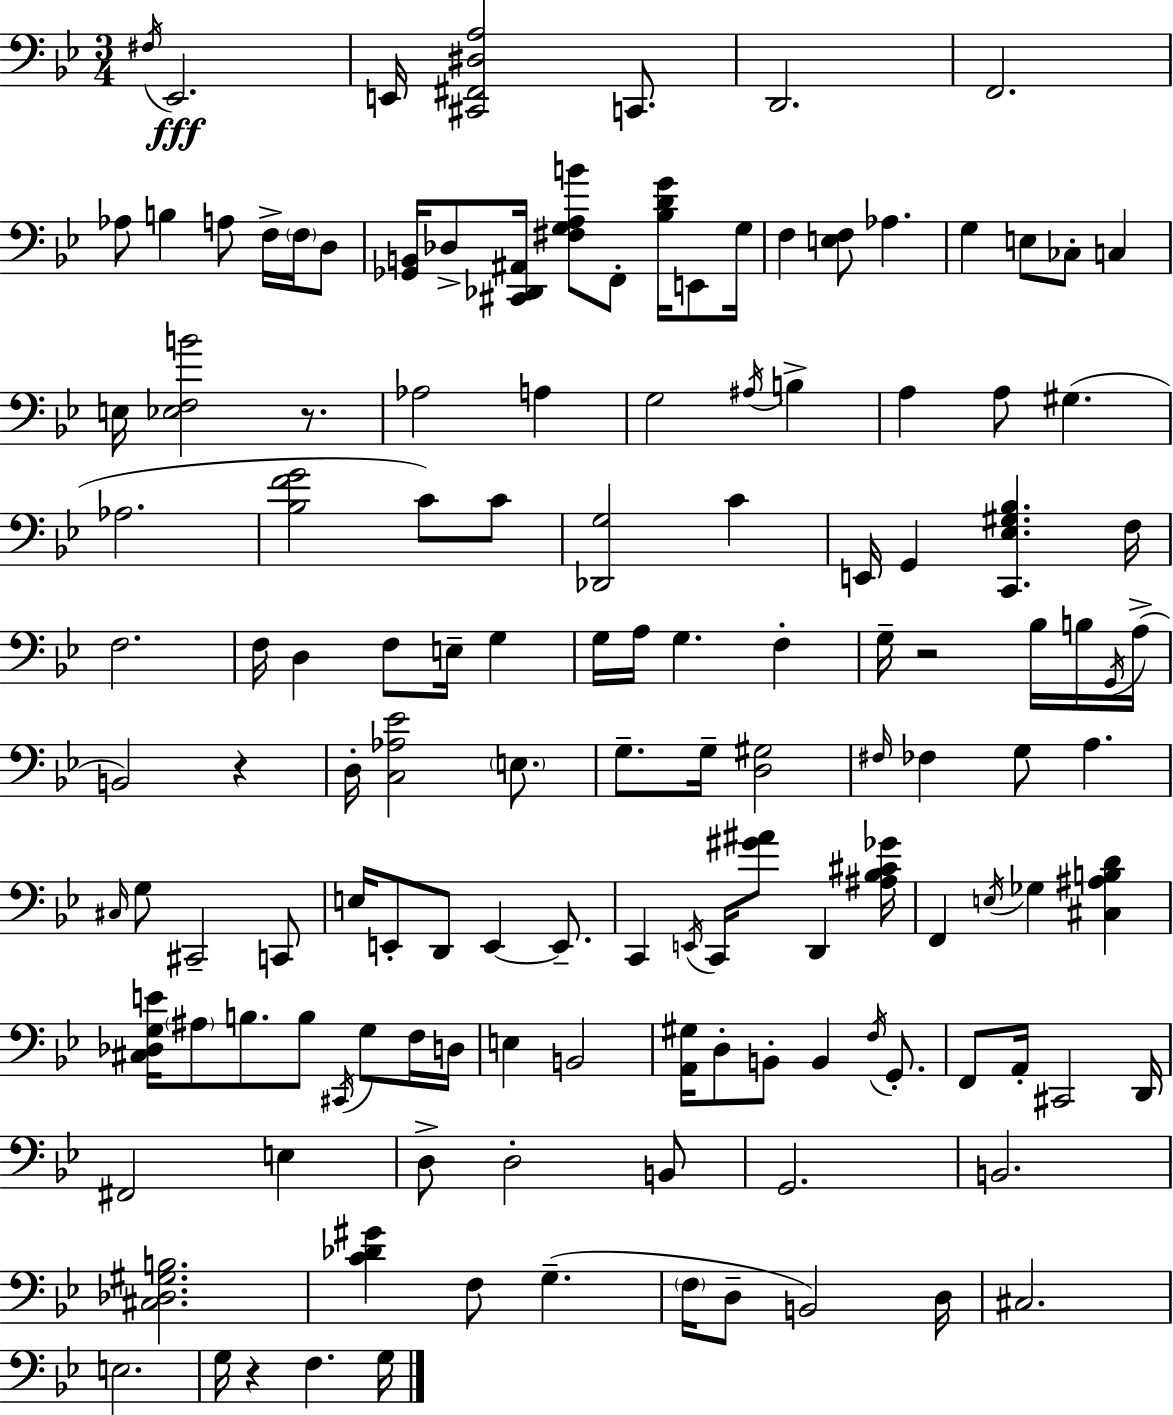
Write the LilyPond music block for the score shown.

{
  \clef bass
  \numericTimeSignature
  \time 3/4
  \key g \minor
  \acciaccatura { fis16 }\fff ees,2. | e,16 <cis, fis, dis a>2 c,8. | d,2. | f,2. | \break aes8 b4 a8 f16-> \parenthesize f16 d8 | <ges, b,>16 des8-> <cis, des, ais,>16 <fis g a b'>8 f,8-. <bes d' g'>16 e,8 g16 | f4 <e f>8 aes4. | g4 e8 ces8-. c4 | \break e16 <ees f b'>2 r8. | aes2 a4 | g2 \acciaccatura { ais16 } b4-> | a4 a8 gis4.( | \break aes2. | <bes f' g'>2 c'8) c'8 | <des, g>2 c'4 | e,16 g,4 <c, ees gis bes>4. f16 | \break f2. | f16 d4 f8 e16-- g4 | g16 a16 g4. f4-. | g16-- r2 bes16 b16 \acciaccatura { g,16 }( a16-> | \break b,2) r4 | d16-. <c aes ees'>2 \parenthesize e8. | g8.-- g16-- <d gis>2 | \grace { fis16 } fes4 g8 a4. | \break \grace { cis16 } g8 cis,2-- c,8 | e16 e,8-. d,8 e,4~ e,8.-- | c,4 \acciaccatura { e,16 } c,16 <gis' ais'>8 d,4 <ais bes cis' ges'>16 | f,4 \acciaccatura { e16 } ges4 <cis ais b d'>4 | \break <cis des g e'>16 \parenthesize ais8 b8. b8 \acciaccatura { cis,16 } g8 f16 d16 | e4 b,2 | <a, gis>16 d8-. b,8-. b,4 \acciaccatura { f16 } g,8.-. | f,8 a,16-. cis,2 d,16 | \break fis,2 e4 | d8-> d2-. b,8 | g,2. | b,2. | \break <cis des gis b>2. | <c' des' gis'>4 f8 g4.--( | \parenthesize f16 d8-- b,2) d16 | cis2. | \break e2. | g16 r4 f4. g16 | \bar "|."
}